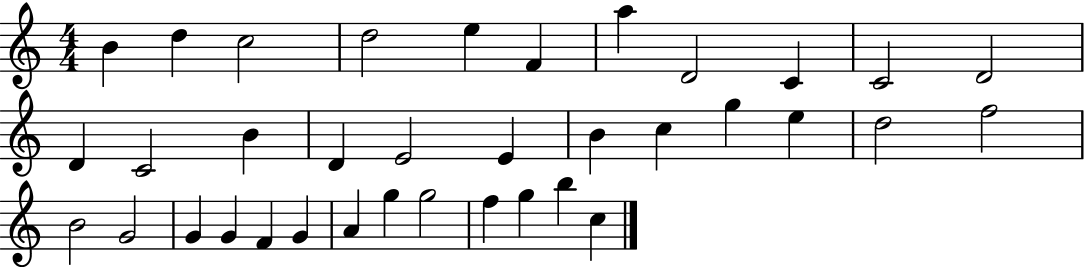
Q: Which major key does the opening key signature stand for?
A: C major